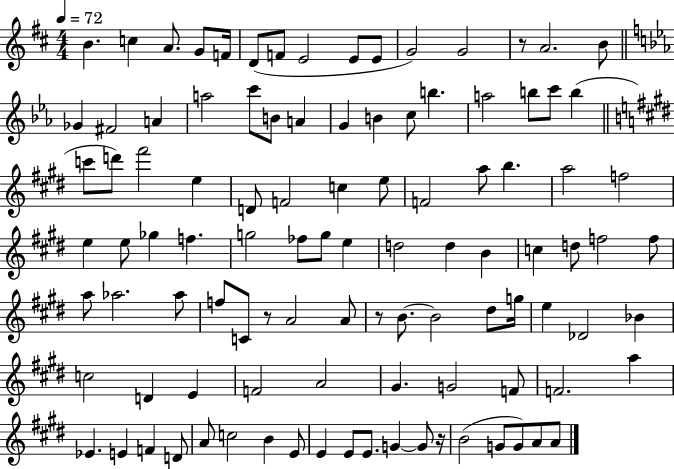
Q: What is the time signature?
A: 4/4